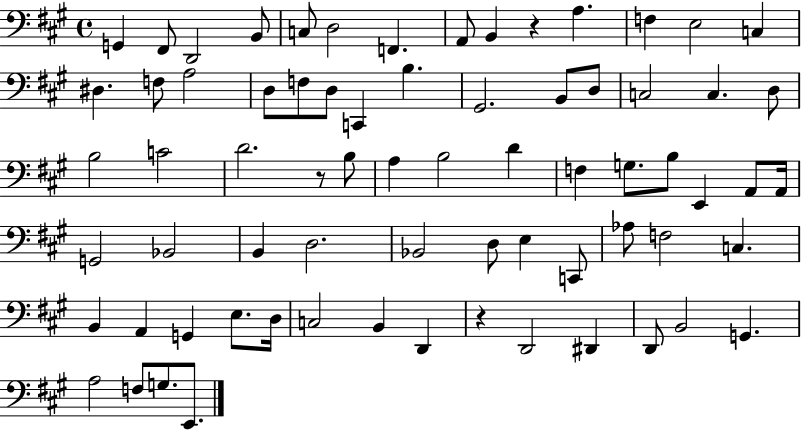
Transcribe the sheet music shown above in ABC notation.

X:1
T:
M:C
L:1/8
K:A clef=bass
=G,,2 F,, D,,4 B,, | =C, D,4 =F,,3 | A,, B,,2 z2 A,3 | =F,2 E,4 =C,2 |
^D,3 =F, A,4 | D, =F, D, =C,,2 B,3 | G,,6 B,, D, | =C,4 =C,3 D, |
B,4 =C4 | D6 z B, | A,2 B,4 D2 | =F,2 =G,3/2 B, E,,2 A,, A,,/2 |
=G,,4 _B,,4 | B,,2 D,6 | _B,,4 D, E,2 =C,, | _A, =F,4 =C,3 |
B,,2 A,,2 =G,,2 E,3/2 D,/2 | =C,4 B,,2 D,,2 | z2 D,,4 ^D,,2 | D,, B,,4 =G,,3 |
A,4 =F, =G,3/2 E,,3/2 |]